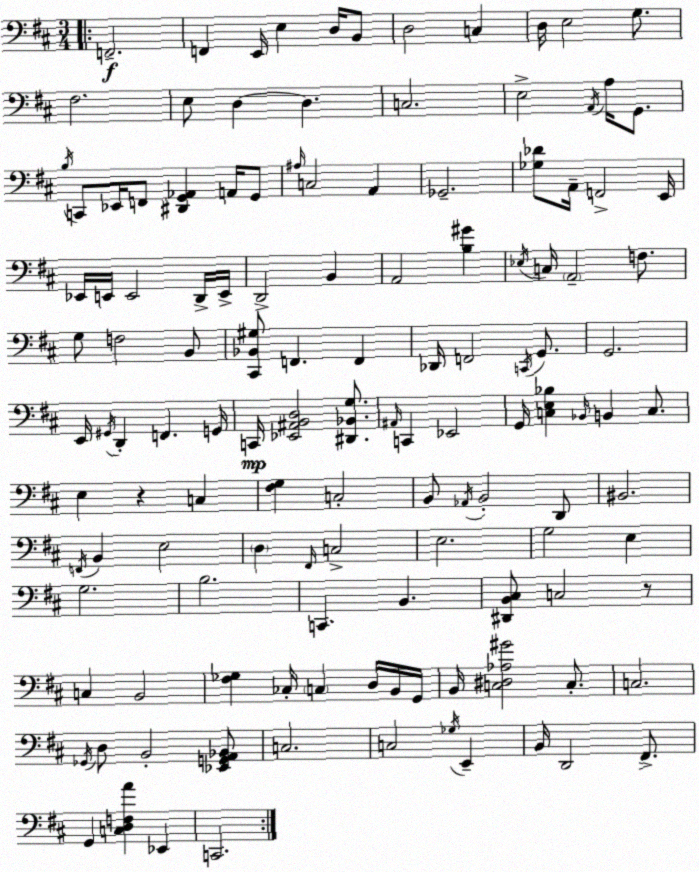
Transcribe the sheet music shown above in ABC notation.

X:1
T:
M:3/4
L:1/8
K:D clef=bass
|: !f!!tenuto!=F,,6 | =F,,2 E,,/2 E,2 D,/2 B,, | D,4 =C,2 | D,/2 E,4 G,3/2 |
F,6 | E, D,2- D,3 | =C,6 | !accent!E,4 {/A,,/2} A,/2 G,,3/2 |
{/B,/2} =C,, _E,,/2 =F,, [^D,,G,,_A,,]2 =A,,/2 G,, | {^A,/2} =C,4 =A,,2 | !tenuto!_G,,6 | [_G,_D] !tenuto!A,,/2 !accent!=F,,4 E,,/2 |
_E,,/2 =E,,/2 =E,,4 !accent!D,,/2 !accent!=E,,/2 | !accent!D,,4 B,,2 | A,,4 [B,^G]2 | {/_E,/2} =C,/2 !tenuto!A,,4 =F,3/2 |
G, =F,4 B,, | [C,,_B,,^G,] =F,,3 =F,,2 | _D,,/2 =F,,4 {/=C,,/2} G,,3/2 | G,,6 |
E,,/2 {/^G,,/2} .D,,2 =F,,3 =G,,/2 | !mp!=C,,/2 [_E,,^A,,B,,D,]4 [^D,,_B,,G,]3/2 | {^A,,/2} =C,,2 _E,,4 | G,,/2 [=C,E,_B,]2 {_B,,/2} =B,,2 =C,3/2 |
E,2 z2 =C,2 | [F,G,]2 .=C,4 | B,, {/_A,,/2} .B,,4 D,, | ^B,,6 |
{/=F,,/2} B,,2 E,4 | D,2 {F,,/2} !accent!=C,4 | E,6 | G,4 E,2 |
G,6 | B,6 | =C,,3 B,,3 | [^D,,B,,C,] =C,4 z |
=C,2 B,,4 | [F,_G,]2 ._C,/2 =C,2 D,/2 B,,/2 =G,,/2 | B,,/2 [=C,^D,_A,^G]4 .=C,3/2 | =C,6 |
{/_G,,/2} D, .B,,4 [_E,,=G,,A,,_B,,] | =C,6 | =C,4 {/_G,/2} !tenuto!E,,2 | B,,/2 D,,4 !accent!F,,3/2 |
G,,2 [=C,D,=F,A]2 _E,,2 | =C,,6 :|